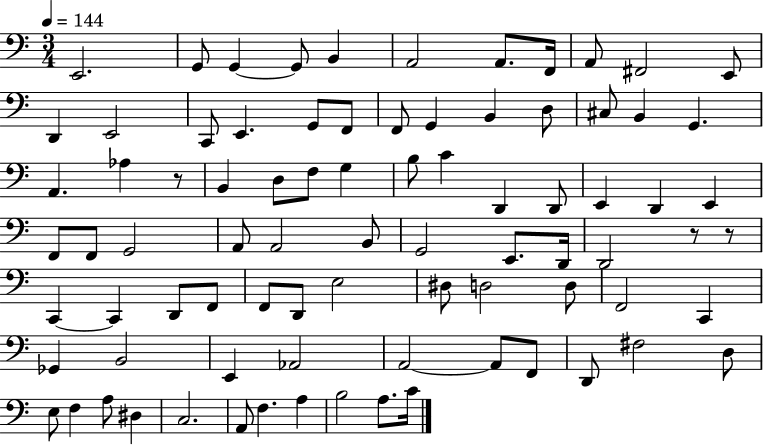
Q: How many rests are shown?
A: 3